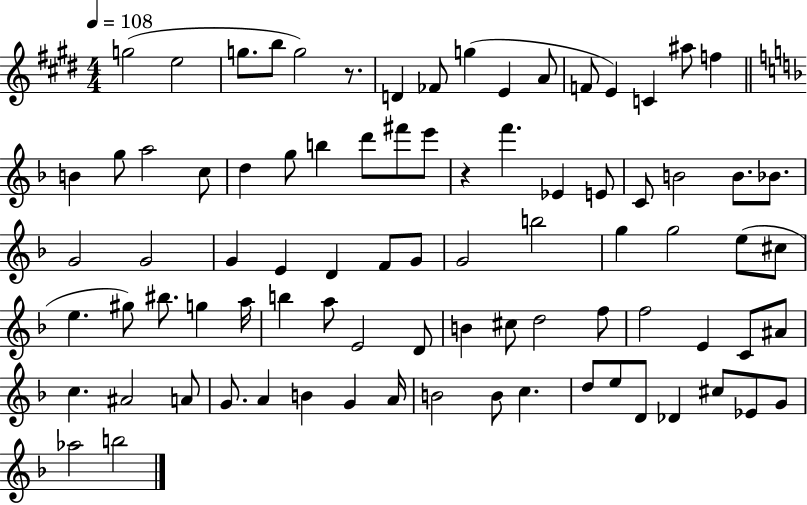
X:1
T:
M:4/4
L:1/8
Q:1/4=108
K:E
(=g4 e4 | =g3/2 b =g4) z3/2 | =D2 _F (=g2 E2 A | =F E2) =C2 ^a =f2 ||
K:Dm
=B2 g a4 c | d2 g =b2 d' ^f' e' | z2 f'3 _E2 =E | C =B4 =B3/2 _B3/2 |
G4 G4 | G2 E2 D2 F G | G4 =b4 | g2 g4 (e ^c |
e3 ^g) ^b3/2 =g2 a/2 | =b2 a E4 D | =B2 ^c d4 f | f4 E2 C ^A |
c3 ^A4 =A | G3/2 A2 =B2 G2 A/2 | =B4 =B c3 | d e D _D2 ^c _E G |
_a4 =b4 |]